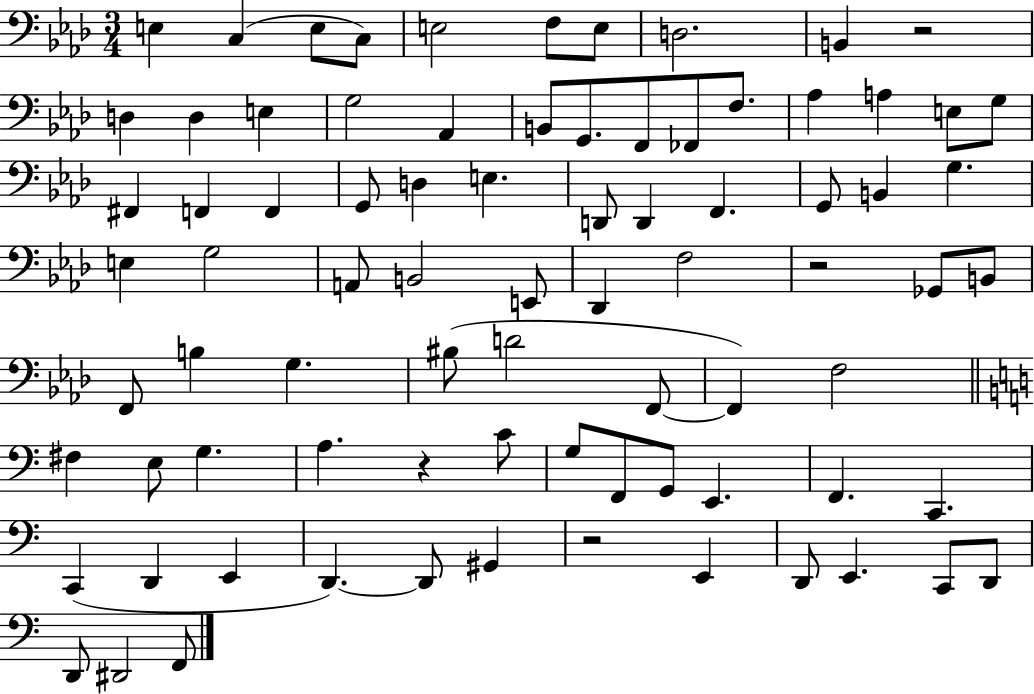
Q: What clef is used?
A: bass